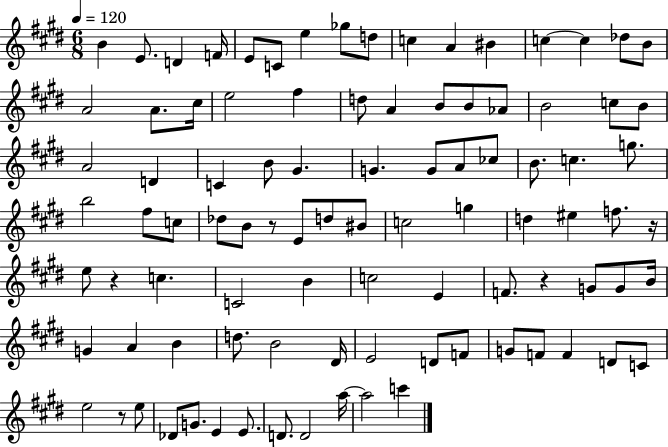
B4/q E4/e. D4/q F4/s E4/e C4/e E5/q Gb5/e D5/e C5/q A4/q B#4/q C5/q C5/q Db5/e B4/e A4/h A4/e. C#5/s E5/h F#5/q D5/e A4/q B4/e B4/e Ab4/e B4/h C5/e B4/e A4/h D4/q C4/q B4/e G#4/q. G4/q. G4/e A4/e Cb5/e B4/e. C5/q. G5/e. B5/h F#5/e C5/e Db5/e B4/e R/e E4/e D5/e B#4/e C5/h G5/q D5/q E#5/q F5/e. R/s E5/e R/q C5/q. C4/h B4/q C5/h E4/q F4/e. R/q G4/e G4/e B4/s G4/q A4/q B4/q D5/e. B4/h D#4/s E4/h D4/e F4/e G4/e F4/e F4/q D4/e C4/e E5/h R/e E5/e Db4/e G4/e. E4/q E4/e. D4/e. D4/h A5/s A5/h C6/q